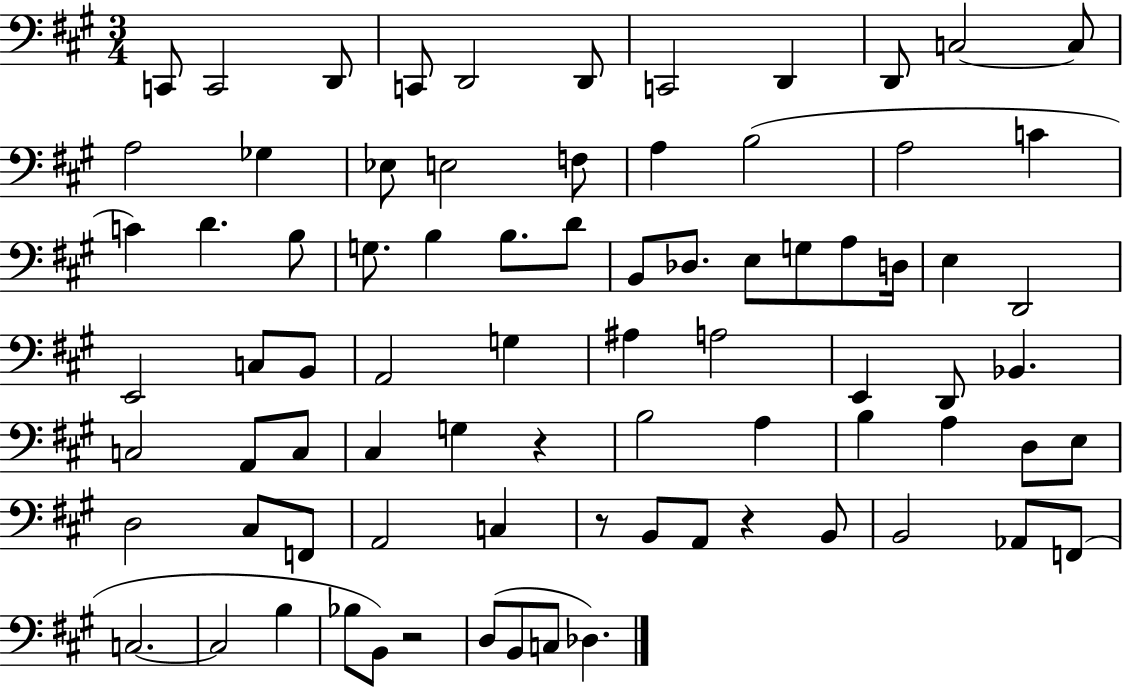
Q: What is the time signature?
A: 3/4